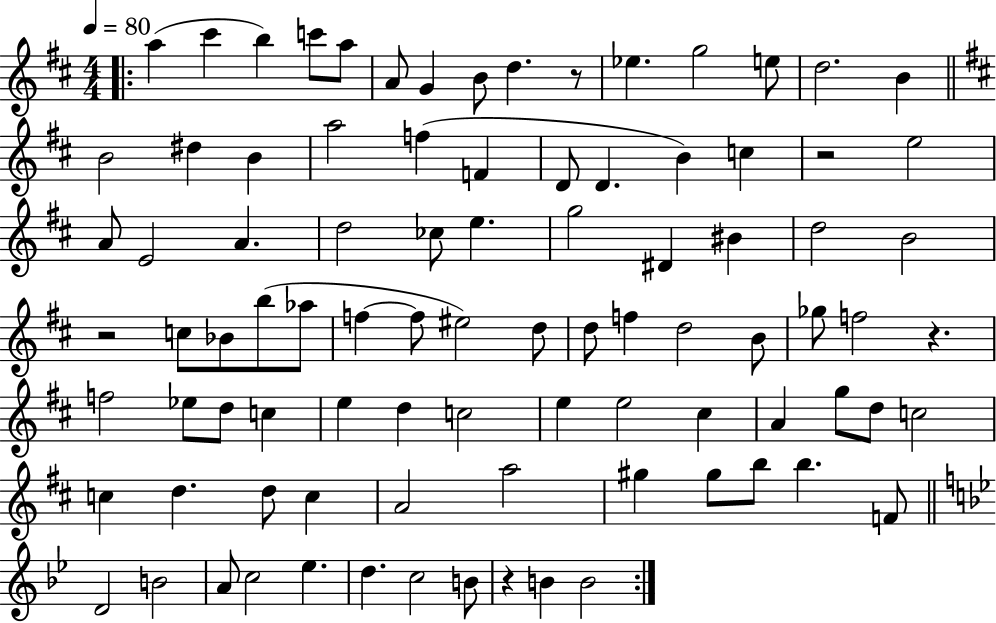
{
  \clef treble
  \numericTimeSignature
  \time 4/4
  \key d \major
  \tempo 4 = 80
  \repeat volta 2 { \bar ".|:" a''4( cis'''4 b''4) c'''8 a''8 | a'8 g'4 b'8 d''4. r8 | ees''4. g''2 e''8 | d''2. b'4 | \break \bar "||" \break \key b \minor b'2 dis''4 b'4 | a''2 f''4( f'4 | d'8 d'4. b'4) c''4 | r2 e''2 | \break a'8 e'2 a'4. | d''2 ces''8 e''4. | g''2 dis'4 bis'4 | d''2 b'2 | \break r2 c''8 bes'8 b''8( aes''8 | f''4~ f''8 eis''2) d''8 | d''8 f''4 d''2 b'8 | ges''8 f''2 r4. | \break f''2 ees''8 d''8 c''4 | e''4 d''4 c''2 | e''4 e''2 cis''4 | a'4 g''8 d''8 c''2 | \break c''4 d''4. d''8 c''4 | a'2 a''2 | gis''4 gis''8 b''8 b''4. f'8 | \bar "||" \break \key bes \major d'2 b'2 | a'8 c''2 ees''4. | d''4. c''2 b'8 | r4 b'4 b'2 | \break }
}